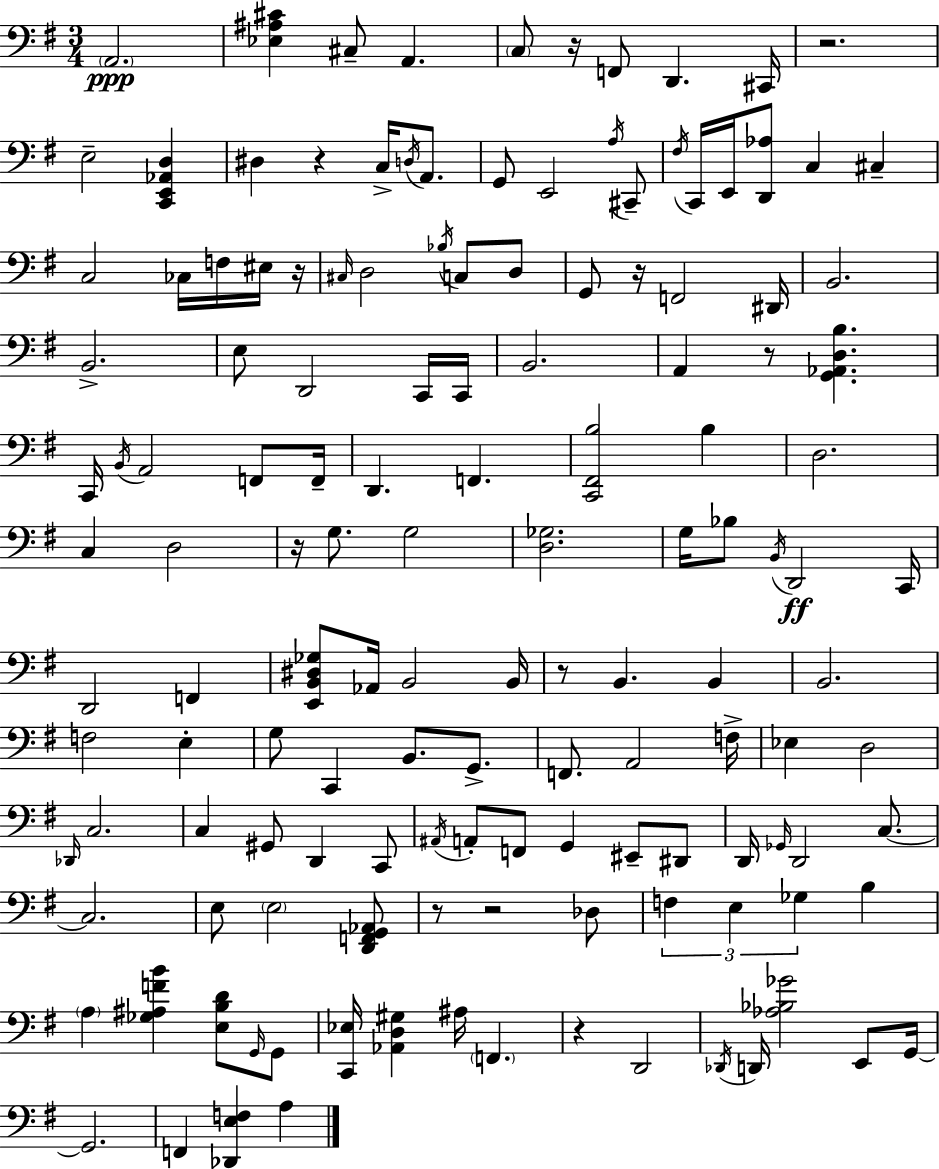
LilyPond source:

{
  \clef bass
  \numericTimeSignature
  \time 3/4
  \key e \minor
  \parenthesize a,2.\ppp | <ees ais cis'>4 cis8-- a,4. | \parenthesize c8 r16 f,8 d,4. cis,16 | r2. | \break e2-- <c, e, aes, d>4 | dis4 r4 c16-> \acciaccatura { d16 } a,8. | g,8 e,2 \acciaccatura { a16 } cis,8-- | \acciaccatura { fis16 } c,16 e,16 <d, aes>8 c4 cis4-- | \break c2 ces16 f16 eis16 r16 | \grace { cis16 } d2 \acciaccatura { bes16 } c8 d8 | g,8 r16 f,2 dis,16 | b,2. | \break b,2.-> | e8 d,2 c,16 c,16 | b,2. | a,4 r8 <g, aes, d b>4. | \break c,16 \acciaccatura { b,16 } a,2 f,8 f,16-- | d,4. f,4. | <c, fis, b>2 b4 | d2. | \break c4 d2 | r16 g8. g2 | <d ges>2. | g16 bes8 \acciaccatura { b,16 } d,2\ff c,16 | \break d,2 f,4 | <e, b, dis ges>8 aes,16 b,2 b,16 | r8 b,4. b,4 | b,2. | \break f2 e4-. | g8 c,4 b,8. g,8.-> | f,8. a,2 f16-> | ees4 d2 | \break \grace { des,16 } c2. | c4 gis,8 d,4 c,8 | \acciaccatura { ais,16 } a,8-. f,8 g,4 eis,8-- dis,8 | d,16 \grace { ges,16 } d,2 c8.~ | \break c2. | e8 \parenthesize e2 <d, f, g, aes,>8 | r8 r2 des8 | \tuplet 3/2 { f4 e4 ges4 } b4 | \break \parenthesize a4 <ges ais f' b'>4 <e b d'>8 \grace { g,16 } g,8 | <c, ees>16 <aes, d gis>4 ais16 \parenthesize f,4. | r4 d,2 | \acciaccatura { des,16 } d,16 <aes bes ges'>2 e,8 g,16~ | \break g,2. | f,4 <des, e f>4 a4 | \bar "|."
}